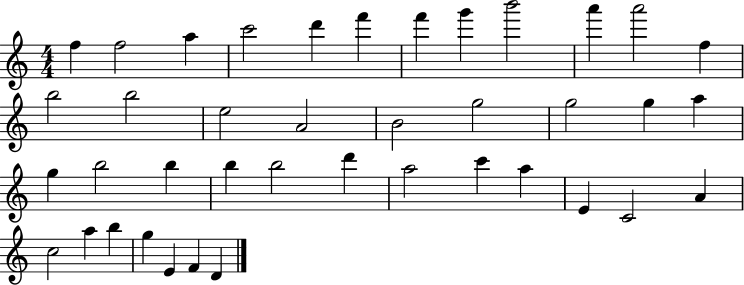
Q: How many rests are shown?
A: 0